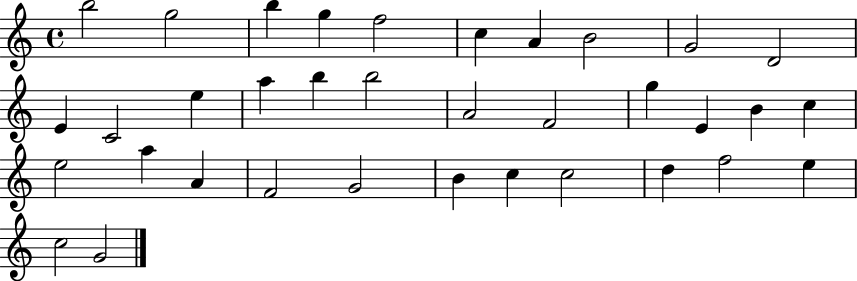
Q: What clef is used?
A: treble